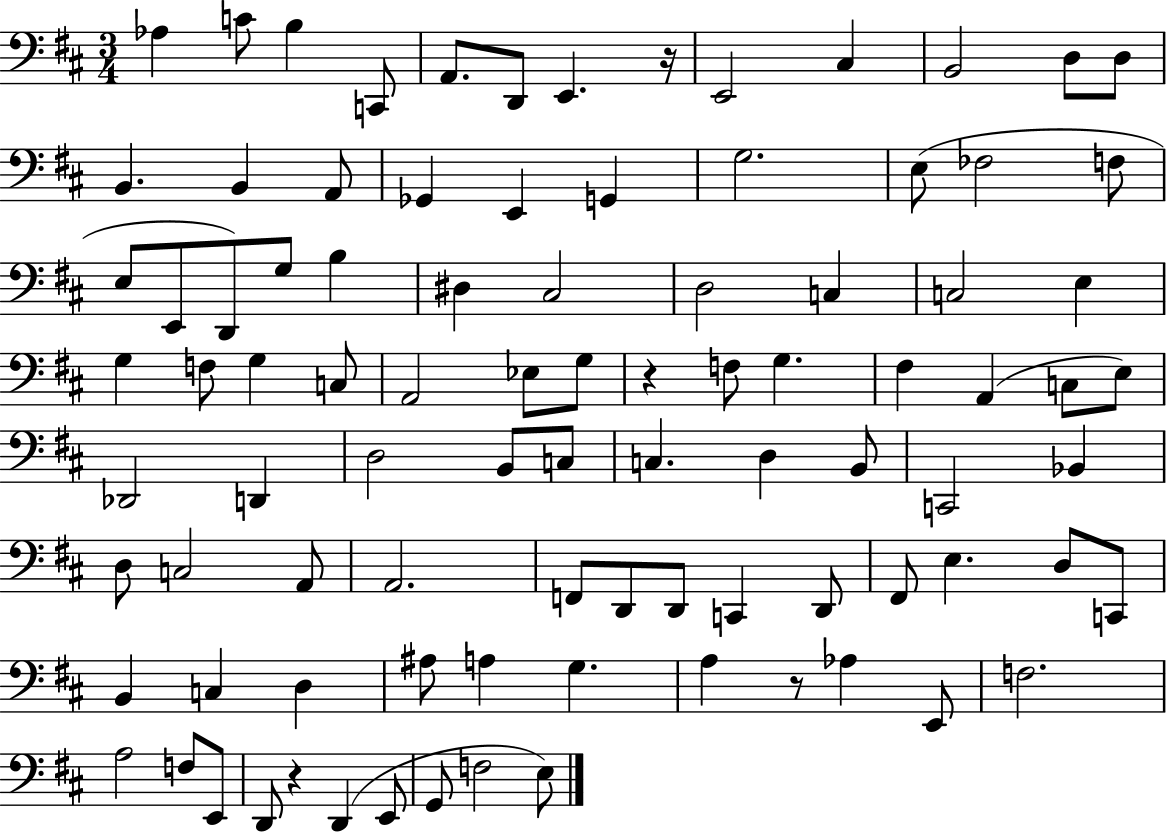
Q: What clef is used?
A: bass